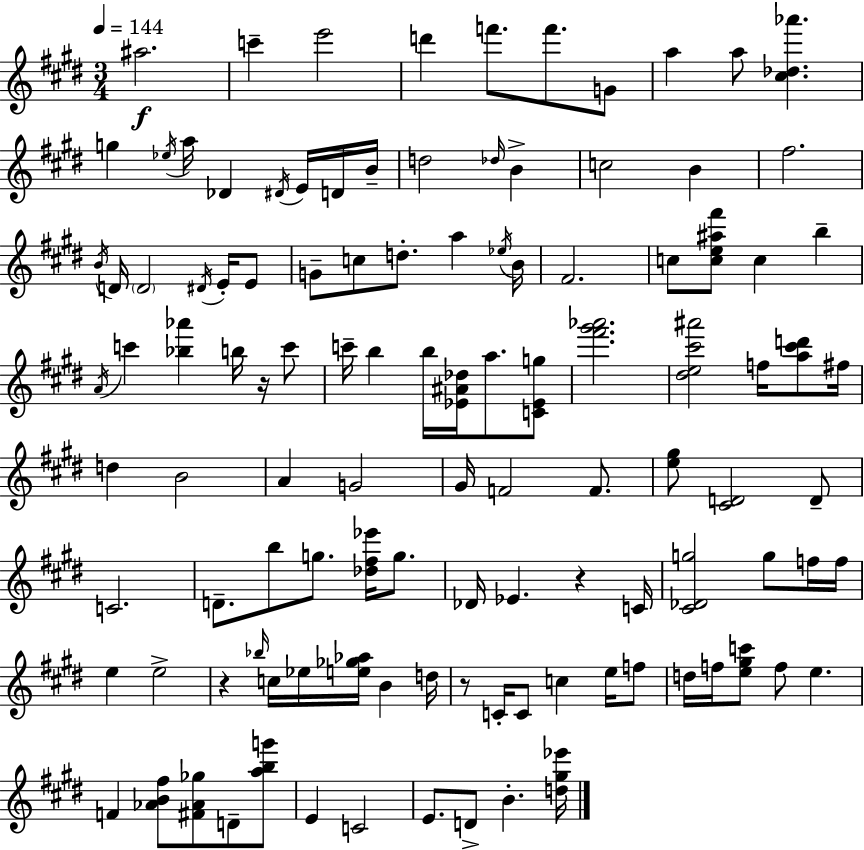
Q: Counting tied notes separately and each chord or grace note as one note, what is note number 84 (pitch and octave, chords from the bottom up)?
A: C5